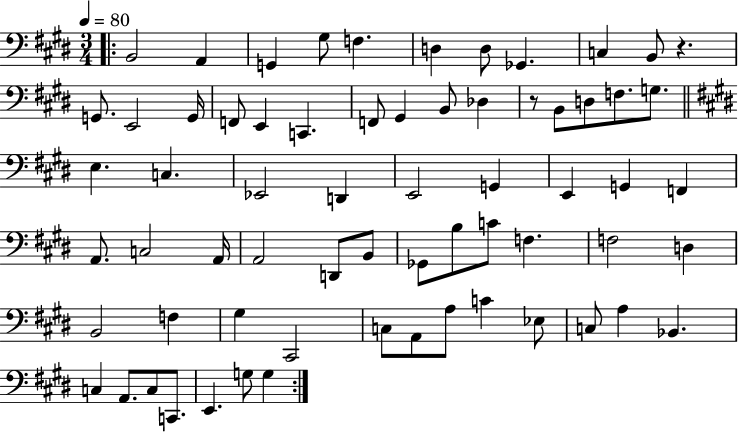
X:1
T:
M:3/4
L:1/8
Q:1/4=80
K:E clef=bass
|: B,,4 A,,2 | =G,,2 ^G, =F,3 | =D,2 =D, _G,,3 | =C,2 B,, z3 |
=G,,3/2 E,,4 =G,,/2 | =F,, E,,2 =C,,3 | =F,, G,,2 B,, _D,2 | z B,, =D, =F,3/2 =G,3/2 ||
K:E clef=bass
E,3 =C,3 | _E,,4 =D,,2 | E,,4 =G,,2 | E,,2 =G,,2 =F,,2 |
A,,3/2 =C,4 A,,/2 | A,,4 =D,, B,, | _G,, B, =C =F,3 | =F,4 =D,2 |
B,,4 =F,2 | G,2 C,,4 | =C, A,, A, =C2 _E, | =C, A,2 _B,,3 |
=C,2 A,,3/2 =C, =C,,3/2 | E,,3 =G, =G,2 :|